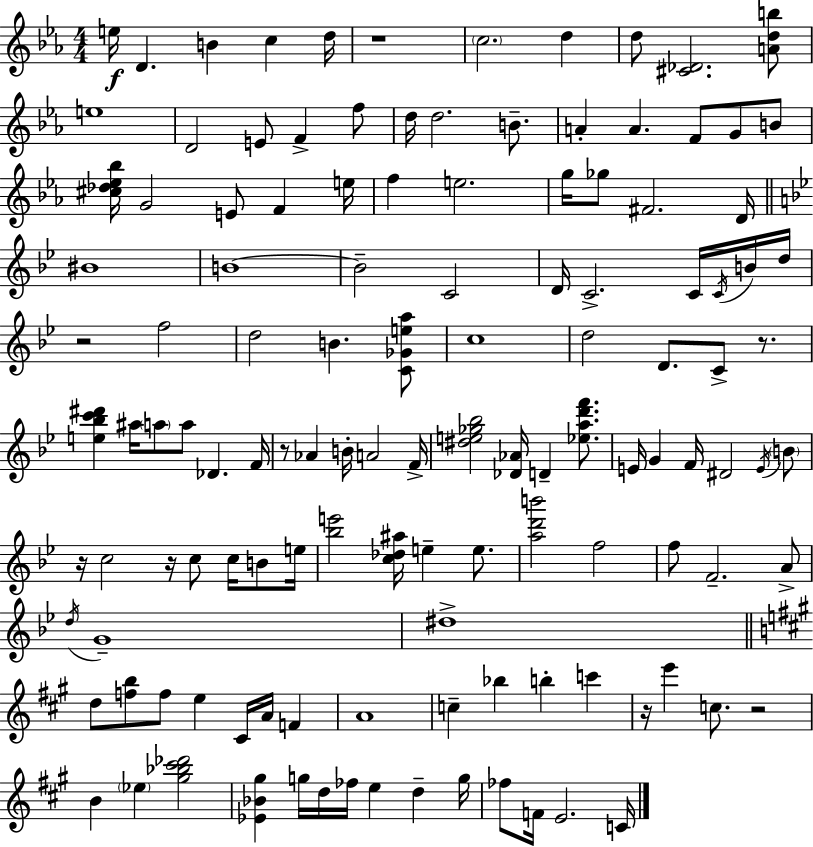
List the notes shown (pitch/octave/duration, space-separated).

E5/s D4/q. B4/q C5/q D5/s R/w C5/h. D5/q D5/e [C#4,Db4]/h. [A4,D5,B5]/e E5/w D4/h E4/e F4/q F5/e D5/s D5/h. B4/e. A4/q A4/q. F4/e G4/e B4/e [C#5,Db5,Eb5,Bb5]/s G4/h E4/e F4/q E5/s F5/q E5/h. G5/s Gb5/e F#4/h. D4/s B#4/w B4/w B4/h C4/h D4/s C4/h. C4/s {C4/s} B4/s D5/s R/h F5/h D5/h B4/q. [C4,Gb4,E5,A5]/e C5/w D5/h D4/e. C4/e R/e. [E5,Bb5,C6,D#6]/q A#5/s A5/e A5/e Db4/q. F4/s R/e Ab4/q B4/s A4/h F4/s [D#5,E5,Gb5,Bb5]/h [Db4,Ab4]/s D4/q [Eb5,A5,D6,F6]/e. E4/s G4/q F4/s D#4/h {E4/s} B4/e R/s C5/h R/s C5/e C5/s B4/e E5/s [Bb5,E6]/h [C5,Db5,A#5]/s E5/q E5/e. [A5,D6,B6]/h F5/h F5/e F4/h. A4/e {D5/s} G4/w D#5/w D5/e [F5,B5]/e F5/e E5/q C#4/s A4/s F4/q A4/w C5/q Bb5/q B5/q C6/q R/s E6/q C5/e. R/h B4/q Eb5/q [G#5,Bb5,C#6,Db6]/h [Eb4,Bb4,G#5]/q G5/s D5/s Fb5/s E5/q D5/q G5/s Fb5/e F4/s E4/h. C4/s